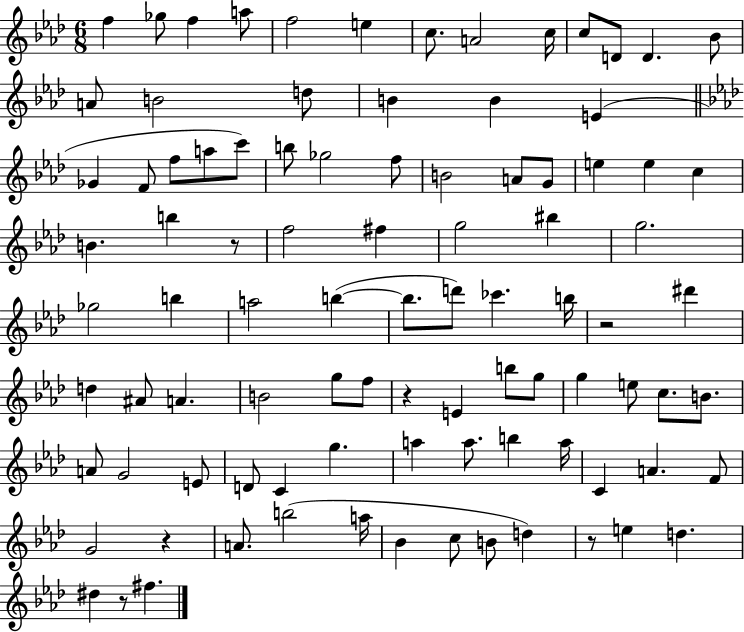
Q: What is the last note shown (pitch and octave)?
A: F#5